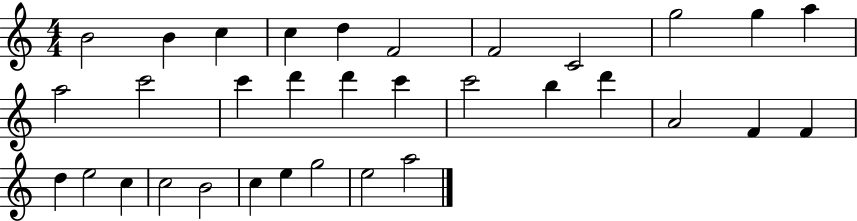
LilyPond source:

{
  \clef treble
  \numericTimeSignature
  \time 4/4
  \key c \major
  b'2 b'4 c''4 | c''4 d''4 f'2 | f'2 c'2 | g''2 g''4 a''4 | \break a''2 c'''2 | c'''4 d'''4 d'''4 c'''4 | c'''2 b''4 d'''4 | a'2 f'4 f'4 | \break d''4 e''2 c''4 | c''2 b'2 | c''4 e''4 g''2 | e''2 a''2 | \break \bar "|."
}